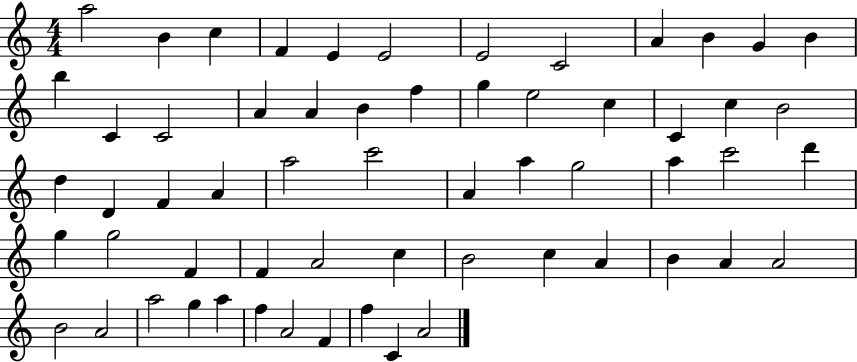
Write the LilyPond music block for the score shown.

{
  \clef treble
  \numericTimeSignature
  \time 4/4
  \key c \major
  a''2 b'4 c''4 | f'4 e'4 e'2 | e'2 c'2 | a'4 b'4 g'4 b'4 | \break b''4 c'4 c'2 | a'4 a'4 b'4 f''4 | g''4 e''2 c''4 | c'4 c''4 b'2 | \break d''4 d'4 f'4 a'4 | a''2 c'''2 | a'4 a''4 g''2 | a''4 c'''2 d'''4 | \break g''4 g''2 f'4 | f'4 a'2 c''4 | b'2 c''4 a'4 | b'4 a'4 a'2 | \break b'2 a'2 | a''2 g''4 a''4 | f''4 a'2 f'4 | f''4 c'4 a'2 | \break \bar "|."
}